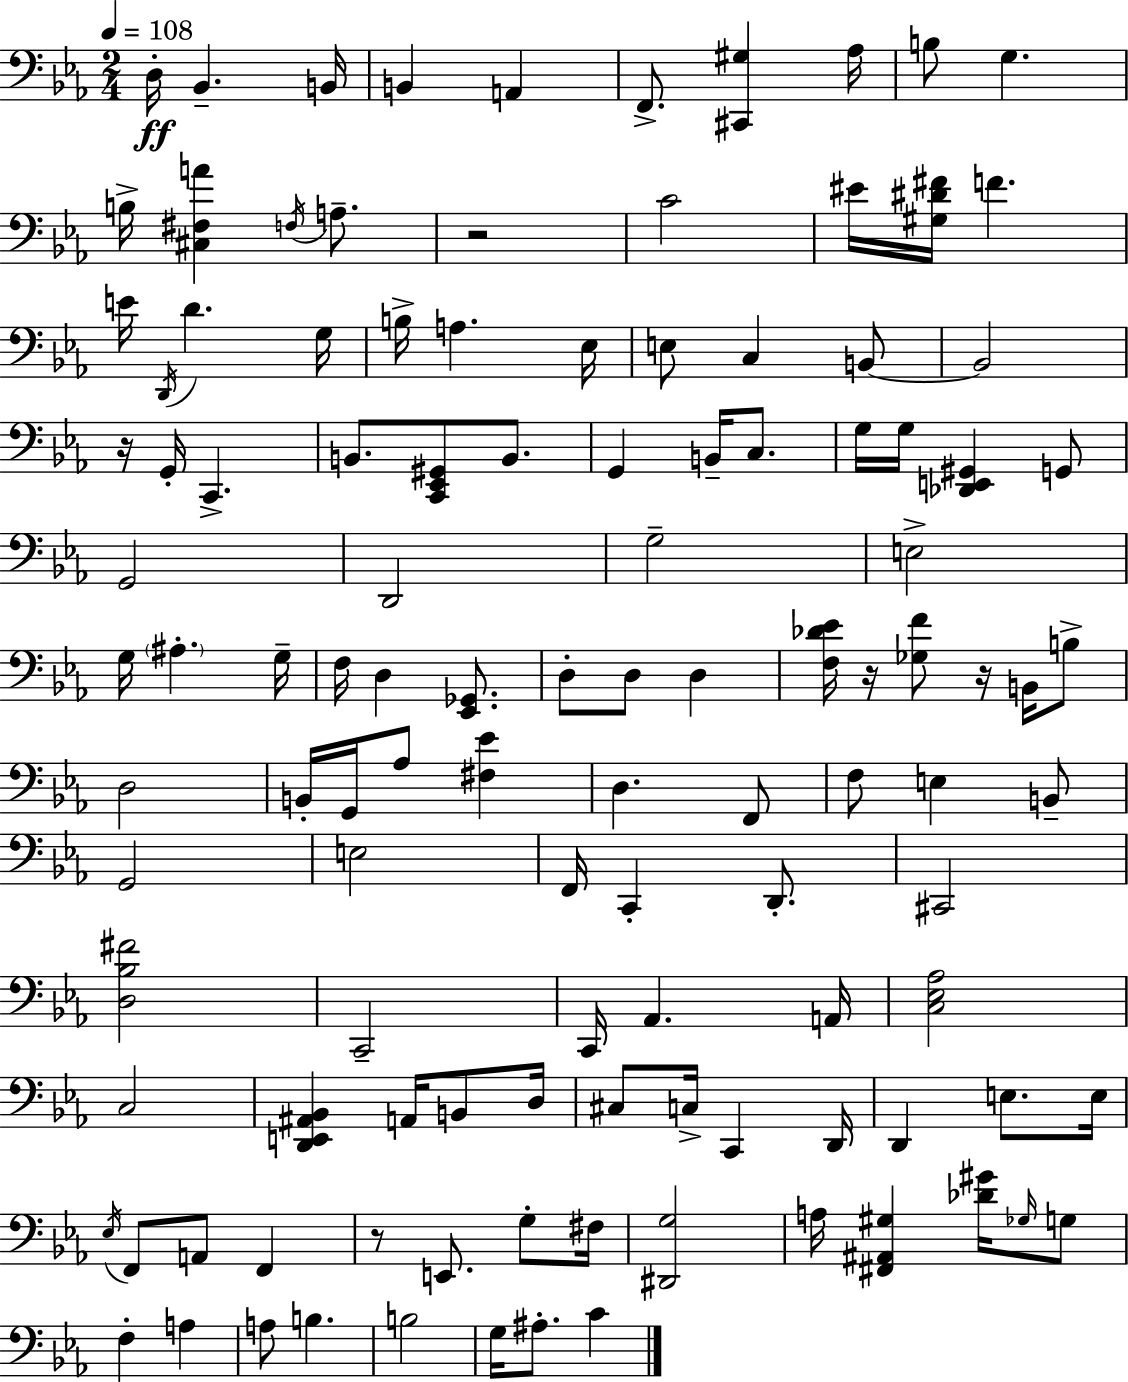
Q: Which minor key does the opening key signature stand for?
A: C minor